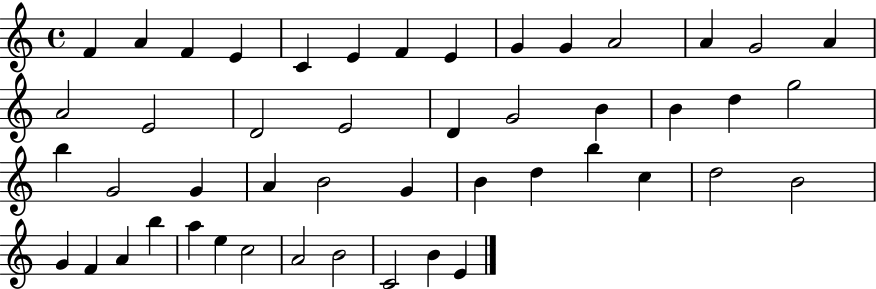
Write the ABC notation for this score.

X:1
T:
M:C
L:1/8
K:C
F2 A2 F2 E2 | C2 E2 F2 E2 | G2 G2 A4 | A2 G4 A2 |
A4 E4 | D4 E4 | D2 G4 B2 | B2 d2 g4 |
b2 G4 G2 | A2 B4 G2 | B2 d2 b2 c2 | d4 B4 |
G2 F2 A2 b2 | a2 e2 c4 | A4 B4 | C4 B2 E2 |]